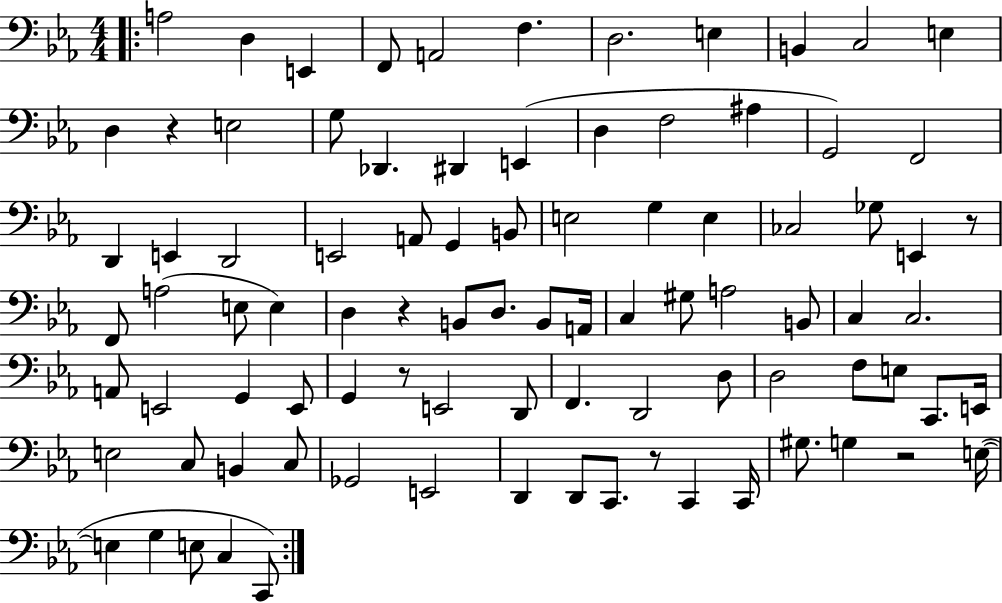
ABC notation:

X:1
T:
M:4/4
L:1/8
K:Eb clef=bass
|: =A,4 D,2 =E,,2 | F,, =A,,4 F,3 | D,6 =E,2 | =B,,2 C,4 =E,2 |
D,2 z2 =E,4 | G, _D,,3 ^D,,2 (=E,,2 | D,2 F,4 ^A,2 | G,,4) F,,4 |
D,,2 =E,,2 D,,4 | =E,,4 =A,, G,,2 =B,, | =E,4 G,2 =E,2 | _C,4 _G, =E,,2 z |
F,, (=A,4 =E, =E,2) | D,2 z2 =B,, D,3/2 =B,, =A,,/2 | C,2 ^G, =A,4 =B,, | C,2 C,6 |
=A,, =E,,4 G,,2 =E,, | G,,2 z =E,,4 D,, | F,,3 D,,4 D, | D,4 F, =E, C,,3/2 =E,,/2 |
=E,4 C, =B,,2 C, | _G,,4 =E,,4 | D,,2 D,, C,,3/2 z C,,2 C,,/2 | ^G,3/2 =G,2 z4 (=E,/2- |
=E,2 G,2 =E, C,2 C,,) :|